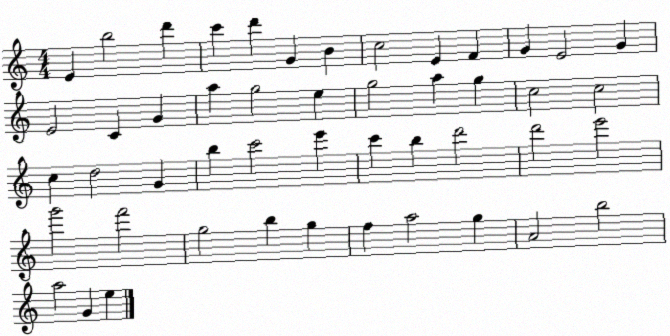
X:1
T:
M:4/4
L:1/8
K:C
E2 b4 d'2 | c'2 d'2 G2 B2 | c4 E2 F2 | G2 E4 G2 |
E4 C2 G2 | a2 g4 e2 | g4 a2 g2 | c4 c4 |
c2 d4 G2 | b2 c'4 e'2 | c'2 b2 d'4 | d'4 e'4 |
g'4 f'4 | g4 b2 g2 | f2 a4 g2 | A4 b4 |
a4 G2 e2 |]